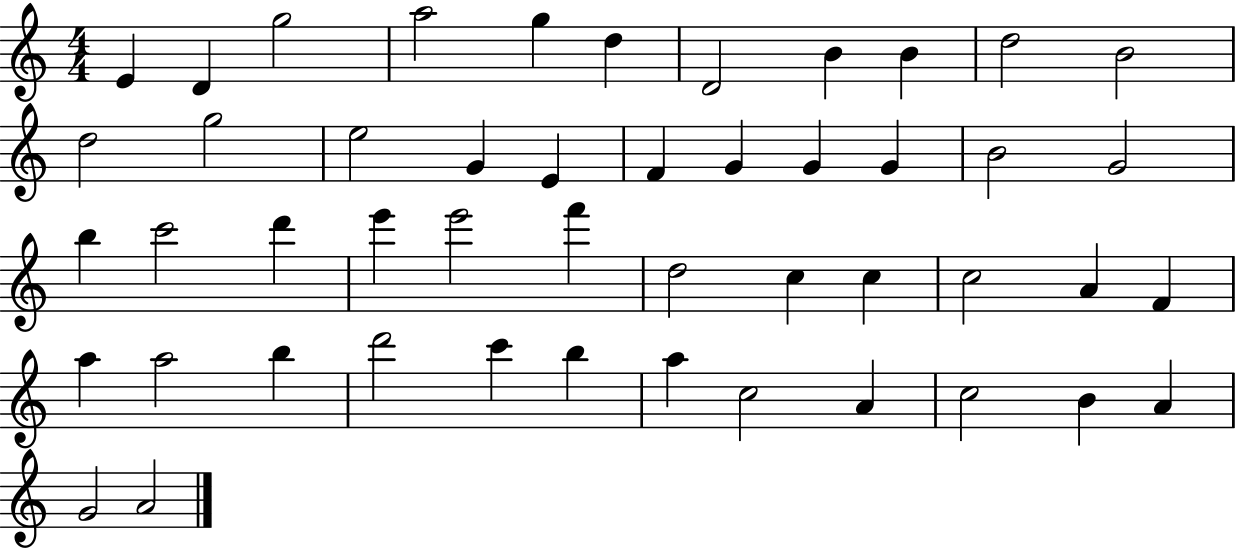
E4/q D4/q G5/h A5/h G5/q D5/q D4/h B4/q B4/q D5/h B4/h D5/h G5/h E5/h G4/q E4/q F4/q G4/q G4/q G4/q B4/h G4/h B5/q C6/h D6/q E6/q E6/h F6/q D5/h C5/q C5/q C5/h A4/q F4/q A5/q A5/h B5/q D6/h C6/q B5/q A5/q C5/h A4/q C5/h B4/q A4/q G4/h A4/h